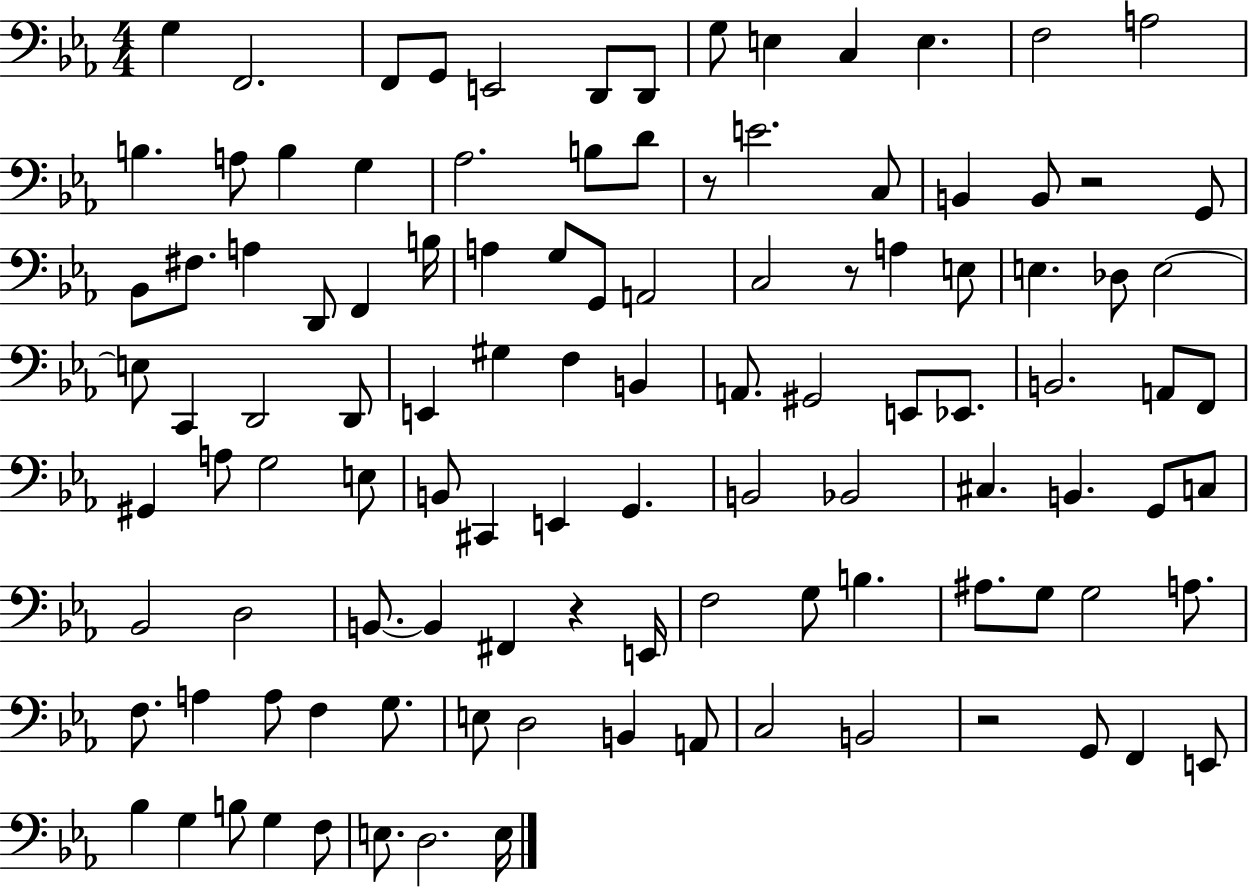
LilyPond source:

{
  \clef bass
  \numericTimeSignature
  \time 4/4
  \key ees \major
  g4 f,2. | f,8 g,8 e,2 d,8 d,8 | g8 e4 c4 e4. | f2 a2 | \break b4. a8 b4 g4 | aes2. b8 d'8 | r8 e'2. c8 | b,4 b,8 r2 g,8 | \break bes,8 fis8. a4 d,8 f,4 b16 | a4 g8 g,8 a,2 | c2 r8 a4 e8 | e4. des8 e2~ | \break e8 c,4 d,2 d,8 | e,4 gis4 f4 b,4 | a,8. gis,2 e,8 ees,8. | b,2. a,8 f,8 | \break gis,4 a8 g2 e8 | b,8 cis,4 e,4 g,4. | b,2 bes,2 | cis4. b,4. g,8 c8 | \break bes,2 d2 | b,8.~ b,4 fis,4 r4 e,16 | f2 g8 b4. | ais8. g8 g2 a8. | \break f8. a4 a8 f4 g8. | e8 d2 b,4 a,8 | c2 b,2 | r2 g,8 f,4 e,8 | \break bes4 g4 b8 g4 f8 | e8. d2. e16 | \bar "|."
}